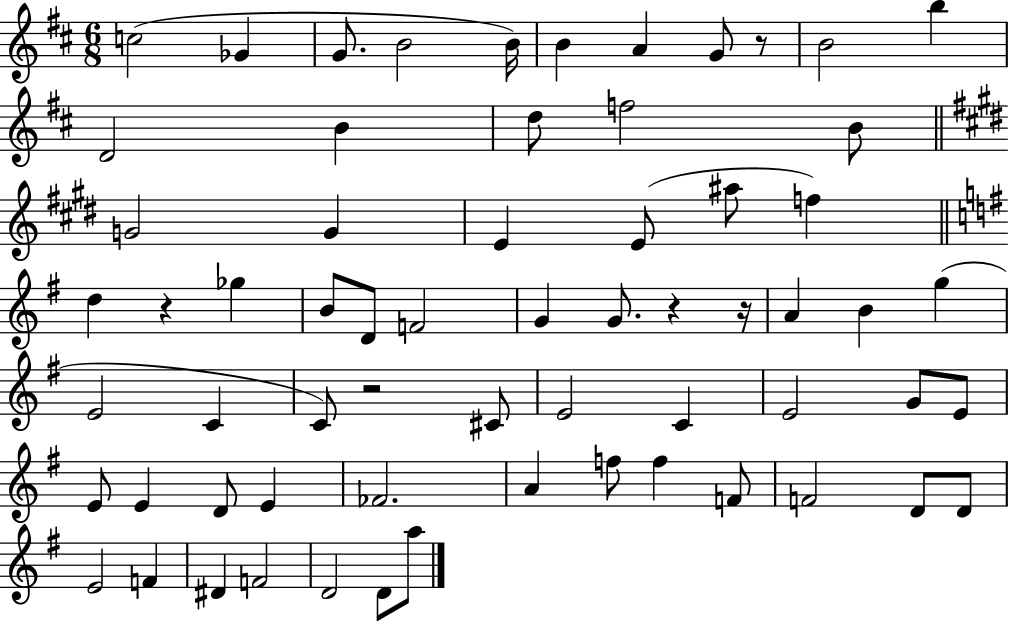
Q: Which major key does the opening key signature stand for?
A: D major